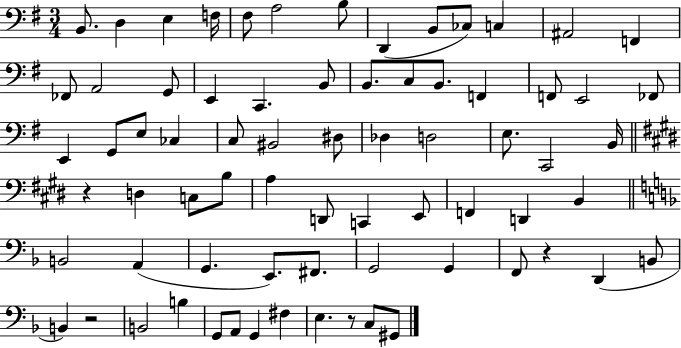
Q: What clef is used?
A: bass